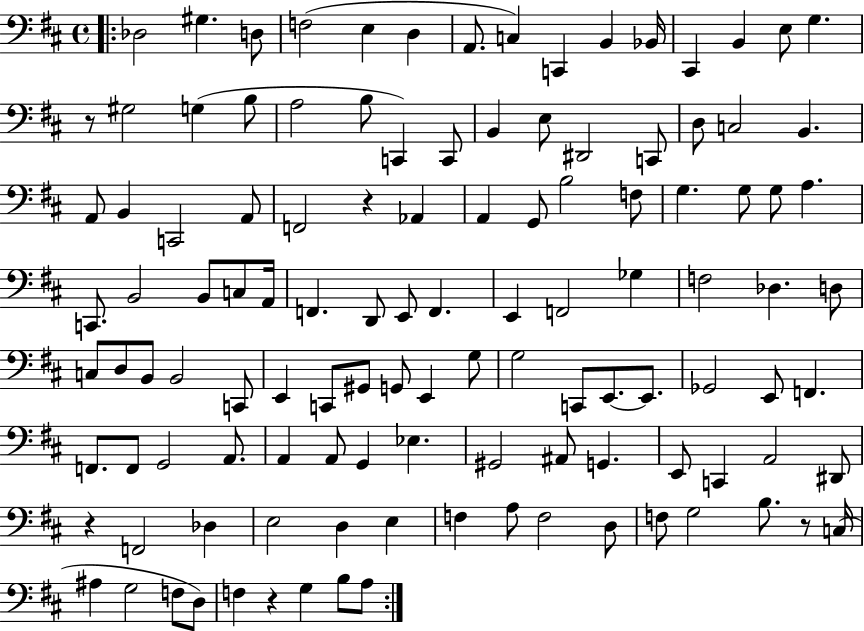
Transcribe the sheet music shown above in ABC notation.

X:1
T:
M:C
L:1/8
K:D clef=bass
|: _D,4 ^G,3 =D, | (=F,4 E,2 D,2 | A,,3/2 =C,2) =C,,2 B,,2 _B,,/2 | C,,2 B,,2 E, G,3 |
z ^G,4 (=G,2 B, | A,4 B, =C,,2) =C,, | B,,2 E, ^D,,4 =C,, | D, =C,4 B,,3 |
A,, B,,2 =C,,4 A,, | =F,,4 z2 _A,,2 | A,,2 G,, B,4 =F, | G,3 G, G, A,3 |
=C,,3/2 B,,4 B,, =C, A,,/2 | =F,,3 D,, E,, =F,,3 | E,,2 =F,,4 _G,2 | =F,4 _D,3 =D, |
=C, D, B,, B,,4 =C,, | E,,2 =C,, ^G,, =G,, E,,2 =G, | G,4 =C,, E,,3/2- E,,3/2 | _G,,4 E,, =F,,3 |
=F,,3/2 =F,, G,,4 A,,3/2 | A,,2 A,, G,,2 _E,3 | ^G,,4 ^A,, =G,,3 | E,, =C,,2 A,,4 ^D,, |
z2 =F,,4 _D,2 | E,4 D,2 E,2 | =F,2 A, =F,4 D, | =F, G,4 B,3/2 z (=C,/2 |
^A,2 G,4 =F, D,) | =F,2 z2 G,2 B, A, :|